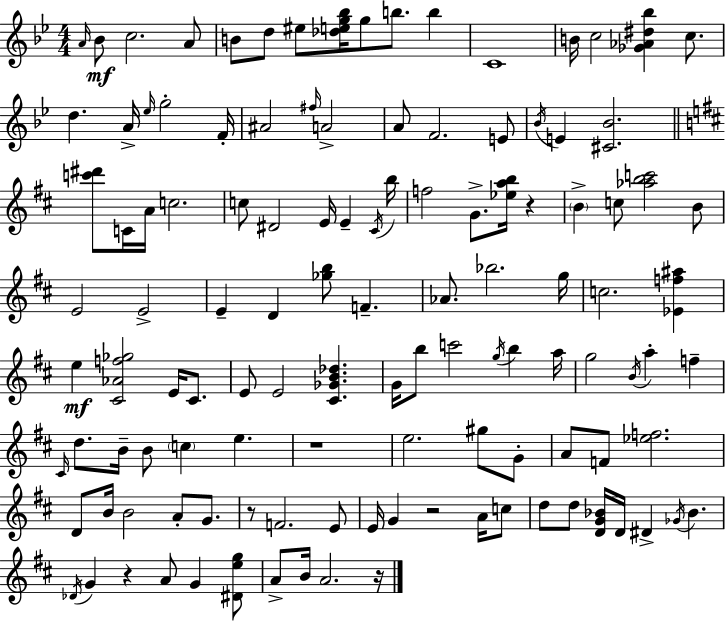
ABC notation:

X:1
T:
M:4/4
L:1/8
K:Bb
{A/2} !mf!B c6 A | =B d ^e [_d=eg_b]/2 g =b3/2 =b2 | C8 | =B/2 c4 [_G_A^d_b]2 c3/2 |
d3 !accent!A/2 {e/2} .g4 .F/2 | ^A4 {^f/2} !accent!=A4 | A F6 =E | {/B/2} =E2 [^CB]6 ||
K:D
[=c'^d'] =C/2 A/2 =c6 | =c ^D4 E/2 !tenuto!E2 {/^C/2} b/2 | =f4 !accent!G3/2 [_eab]/2 z2 | !accent!B2 =c [_ab=c']4 B |
E4 !accent!E4 | !tenuto!E2 D2 [_gb] !tenuto!=F3 | _A3/2 _b6 g/2 | =c6 [_E=f^a]2 |
!mf!e2 [C_A=f_g]4 E/2 C3/2 | E E4 [C_GB_d]3 | G/2 b =c'4 {/g/2} b2 a/2 | g4 {/B/2} .a2 !tenuto!=f2 |
{C/2} d3/2 !tenuto!B/2 B =c2 e3 | z8 | e6 ^g .=G | A =F [_e=f]6 |
D B/2 B4 .A G3/2 | z =F6 E | E/2 G2 z4 A/2 =c | d d [DG_B]/2 D/2 !accent!^D2 {/_G/2} _B3 |
{/_D/2} G2 z2 A G2 [^Deg] | !accent!A B/2 A6 z/2 |]